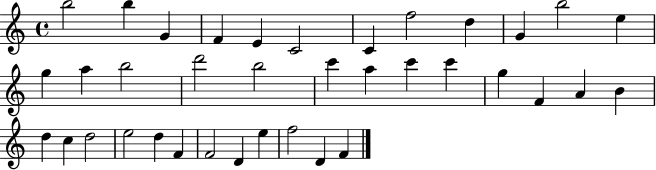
B5/h B5/q G4/q F4/q E4/q C4/h C4/q F5/h D5/q G4/q B5/h E5/q G5/q A5/q B5/h D6/h B5/h C6/q A5/q C6/q C6/q G5/q F4/q A4/q B4/q D5/q C5/q D5/h E5/h D5/q F4/q F4/h D4/q E5/q F5/h D4/q F4/q